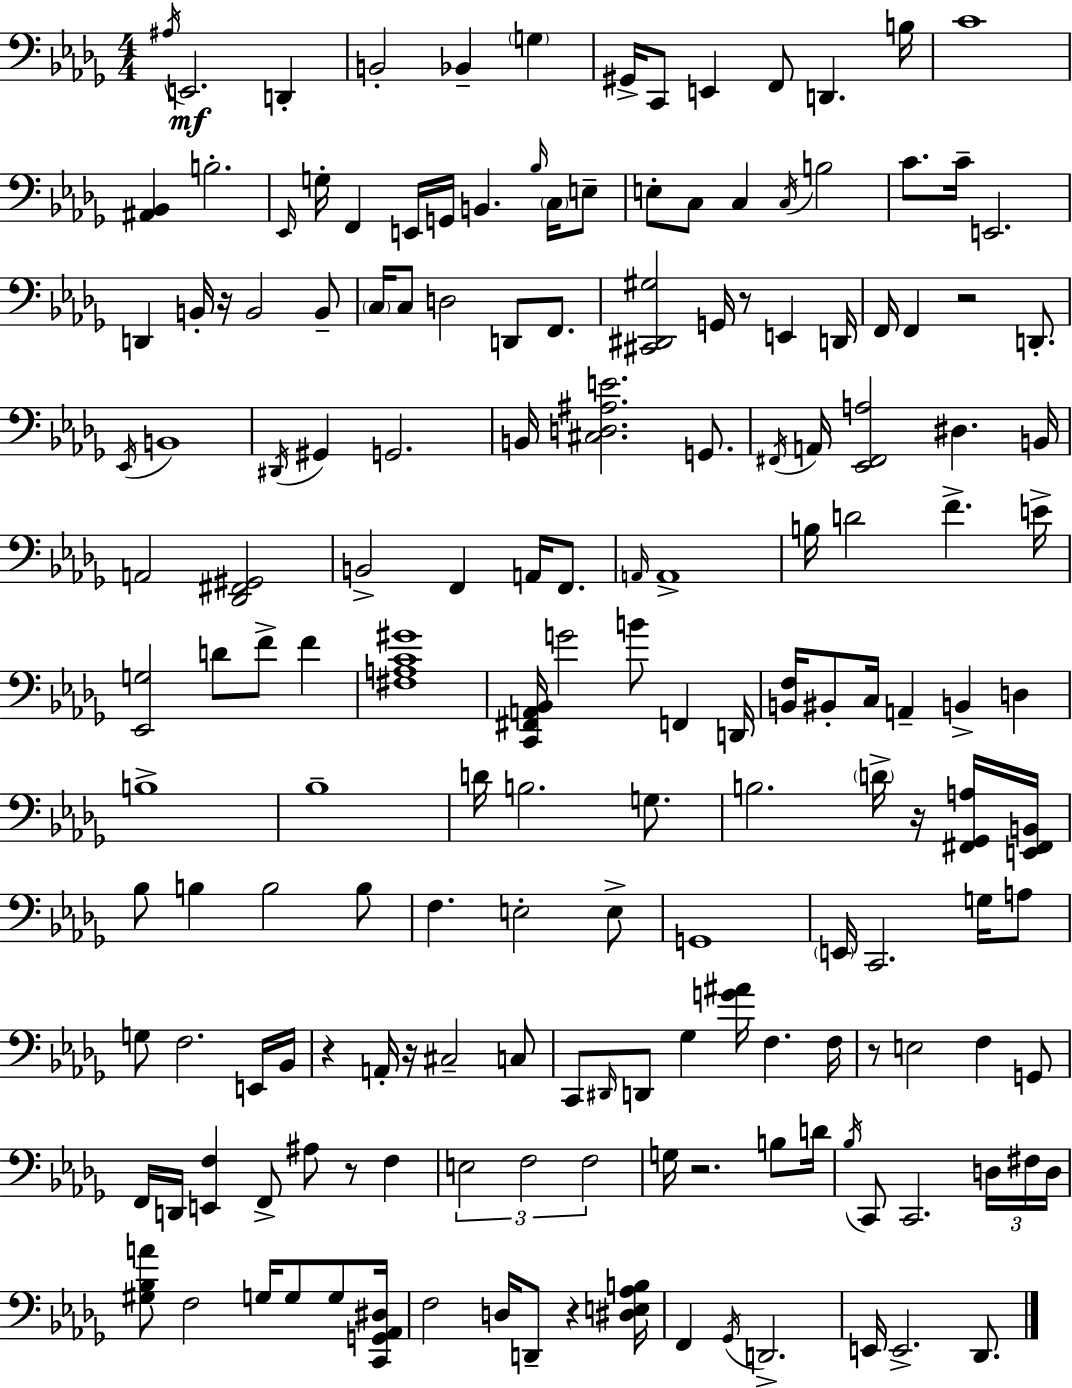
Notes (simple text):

{A#3/s} E2/h. D2/q B2/h Bb2/q G3/q G#2/s C2/e E2/q F2/e D2/q. B3/s C4/w [A#2,Bb2]/q B3/h. {Eb2/s} G3/s F2/q E2/s G2/s B2/q. {Bb3/s} C3/s E3/e E3/e C3/e C3/q {C3/s} B3/h C4/e. C4/s E2/h. D2/q B2/s R/s B2/h B2/e C3/s C3/e D3/h D2/e F2/e. [C#2,D#2,G#3]/h G2/s R/e E2/q D2/s F2/s F2/q R/h D2/e. {Eb2/s} B2/w {D#2/s} G#2/q G2/h. B2/s [C#3,D3,A#3,E4]/h. G2/e. {F#2/s} A2/s [Eb2,F#2,A3]/h D#3/q. B2/s A2/h [Db2,F#2,G#2]/h B2/h F2/q A2/s F2/e. {A2/s} A2/w B3/s D4/h F4/q. E4/s [Eb2,G3]/h D4/e F4/e F4/q [F#3,A3,C4,G#4]/w [C2,F#2,A2,Bb2]/s G4/h B4/e F2/q D2/s [B2,F3]/s B#2/e C3/s A2/q B2/q D3/q B3/w Bb3/w D4/s B3/h. G3/e. B3/h. D4/s R/s [F#2,Gb2,A3]/s [E2,F#2,B2]/s Bb3/e B3/q B3/h B3/e F3/q. E3/h E3/e G2/w E2/s C2/h. G3/s A3/e G3/e F3/h. E2/s Bb2/s R/q A2/s R/s C#3/h C3/e C2/e {D#2/s} D2/e Gb3/q [G4,A#4]/s F3/q. F3/s R/e E3/h F3/q G2/e F2/s D2/s [E2,F3]/q F2/e A#3/e R/e F3/q 3(E3/h F3/h F3/h) G3/s R/h. B3/e D4/s {Bb3/s} C2/e C2/h. 3(D3/s F#3/s D3/s) [G#3,Bb3,A4]/e F3/h G3/s G3/e G3/e [C2,G2,Ab2,D#3]/s F3/h D3/s D2/e R/q [D#3,E3,Ab3,B3]/s F2/q {Gb2/s} D2/h. E2/s E2/h. Db2/e.